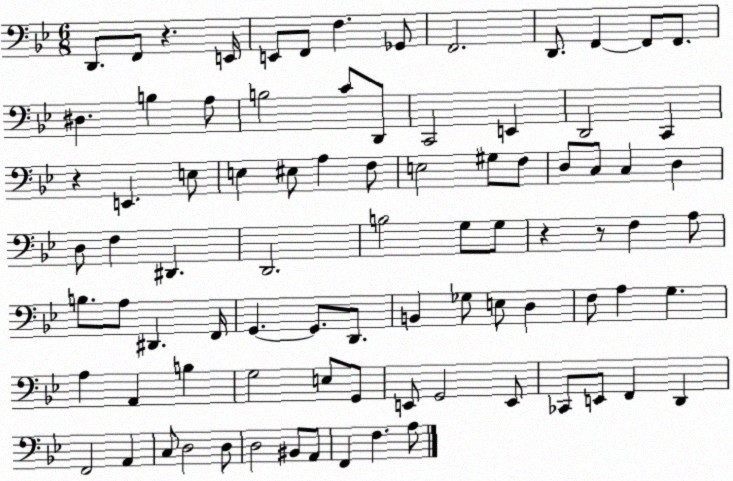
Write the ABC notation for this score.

X:1
T:
M:6/8
L:1/8
K:Bb clef=bass
D,,3/2 F,, z3 =E,,/2 | =E,, F,, F,3 _G,, | F,,6 | D,,3/2 F,,2- F,, F,,3/2 |
^D,3 =B,2 A, | =B,4 C D,, | C,,4 =E,,2 | D,,4 C,,2 |
z2 =E,,3 =E, | =E,2 ^E, A,2 F, | =E,4 ^G, F, | D, C, C,2 D,2 |
D, F,2 ^D,,3 | D,,6 | =B,4 G, G, | z2 z F,2 A, |
=B,3/2 A, ^D,,3 F,,/2 | G,,3- G,,3/2 D,,3/2 | =B,,2 _G, =E, D,2 | F, A,2 G,3 |
A,2 A,,2 =B,2 | G,4 =E, G,, | =E,, G,,4 =E,, | _C,, =E,, F,,2 D,,2 |
F,,4 A,,2 | C, D,4 D, | D,4 ^B,, A,, | F,,2 F,3 A, |]